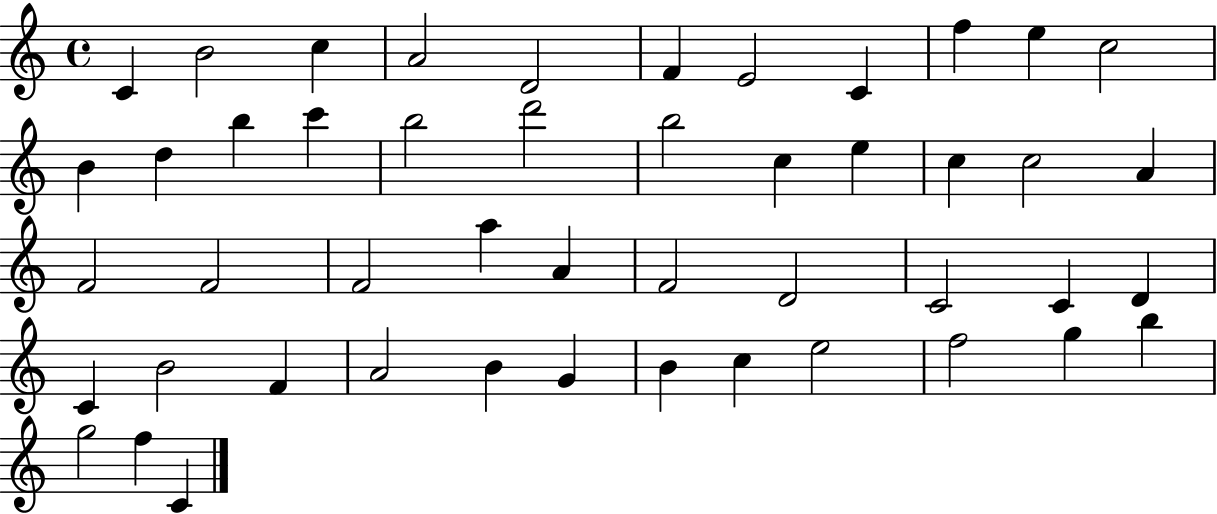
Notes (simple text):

C4/q B4/h C5/q A4/h D4/h F4/q E4/h C4/q F5/q E5/q C5/h B4/q D5/q B5/q C6/q B5/h D6/h B5/h C5/q E5/q C5/q C5/h A4/q F4/h F4/h F4/h A5/q A4/q F4/h D4/h C4/h C4/q D4/q C4/q B4/h F4/q A4/h B4/q G4/q B4/q C5/q E5/h F5/h G5/q B5/q G5/h F5/q C4/q